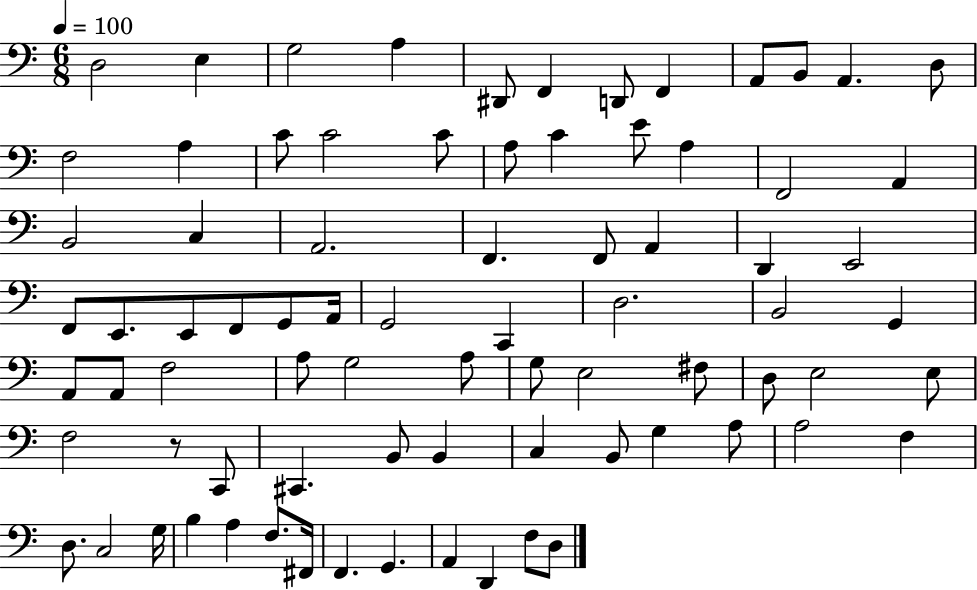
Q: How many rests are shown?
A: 1